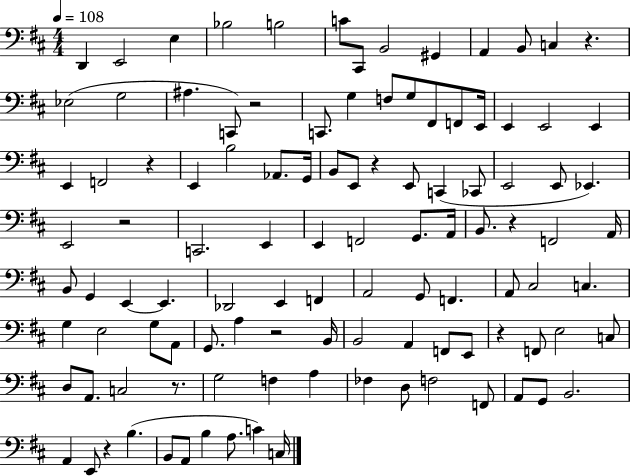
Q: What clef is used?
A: bass